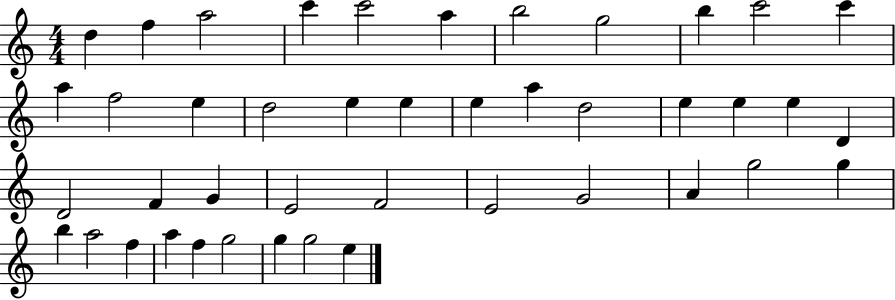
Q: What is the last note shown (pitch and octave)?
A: E5